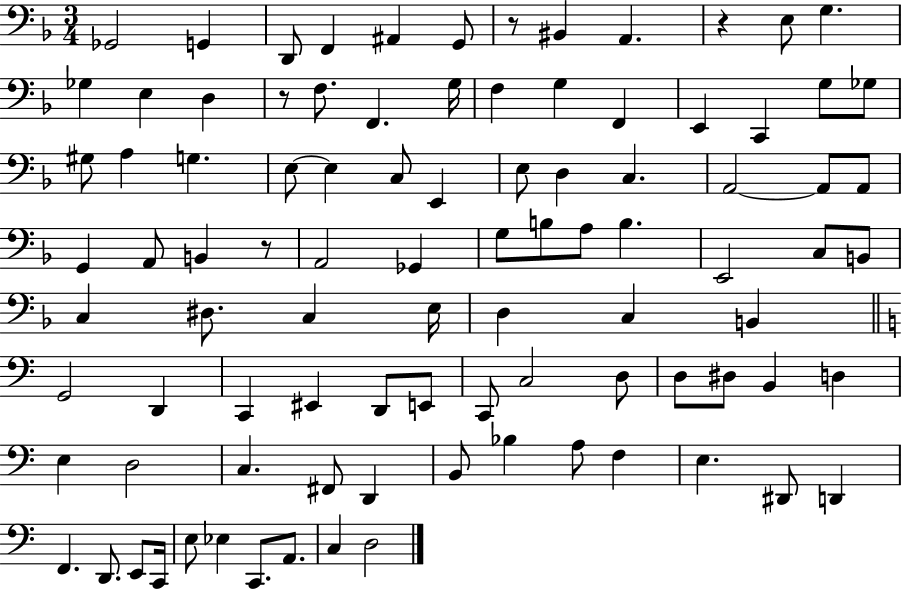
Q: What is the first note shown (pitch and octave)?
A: Gb2